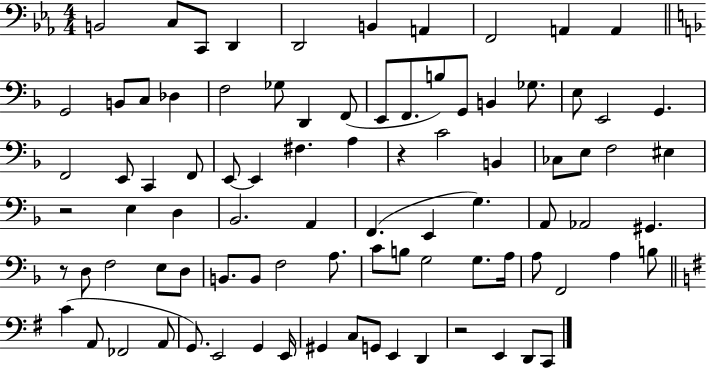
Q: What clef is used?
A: bass